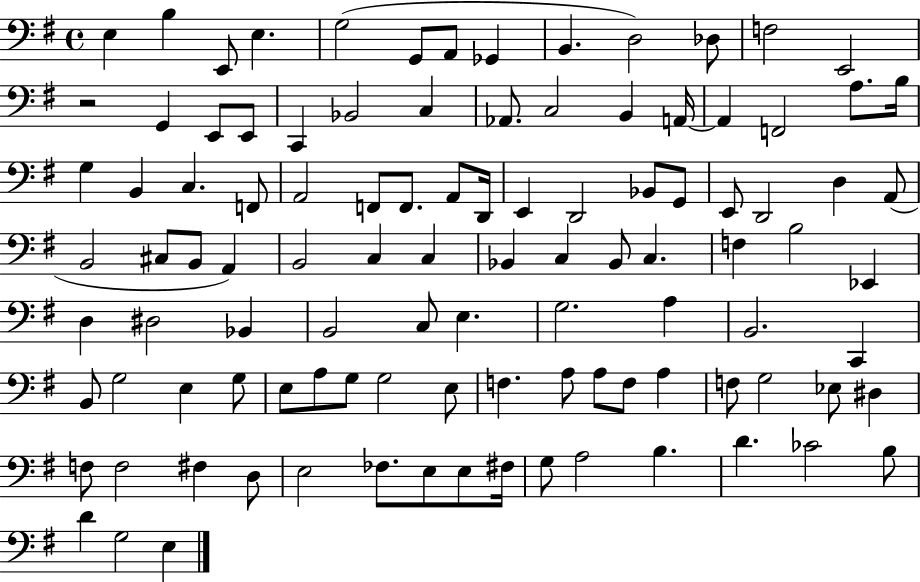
{
  \clef bass
  \time 4/4
  \defaultTimeSignature
  \key g \major
  e4 b4 e,8 e4. | g2( g,8 a,8 ges,4 | b,4. d2) des8 | f2 e,2 | \break r2 g,4 e,8 e,8 | c,4 bes,2 c4 | aes,8. c2 b,4 a,16~ | a,4 f,2 a8. b16 | \break g4 b,4 c4. f,8 | a,2 f,8 f,8. a,8 d,16 | e,4 d,2 bes,8 g,8 | e,8 d,2 d4 a,8( | \break b,2 cis8 b,8 a,4) | b,2 c4 c4 | bes,4 c4 bes,8 c4. | f4 b2 ees,4 | \break d4 dis2 bes,4 | b,2 c8 e4. | g2. a4 | b,2. c,4 | \break b,8 g2 e4 g8 | e8 a8 g8 g2 e8 | f4. a8 a8 f8 a4 | f8 g2 ees8 dis4 | \break f8 f2 fis4 d8 | e2 fes8. e8 e8 fis16 | g8 a2 b4. | d'4. ces'2 b8 | \break d'4 g2 e4 | \bar "|."
}